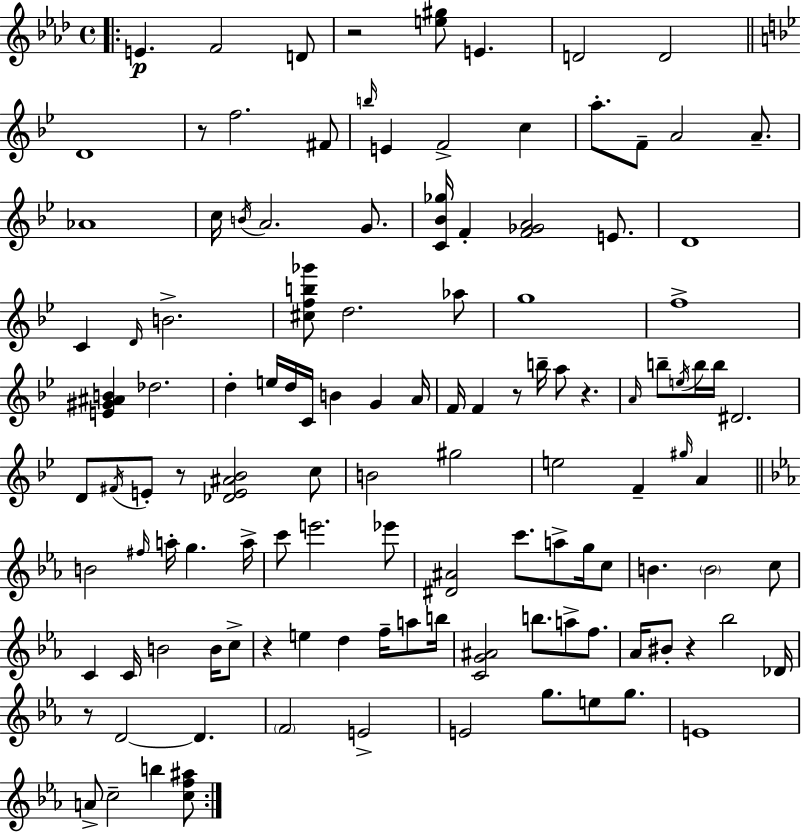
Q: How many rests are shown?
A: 8